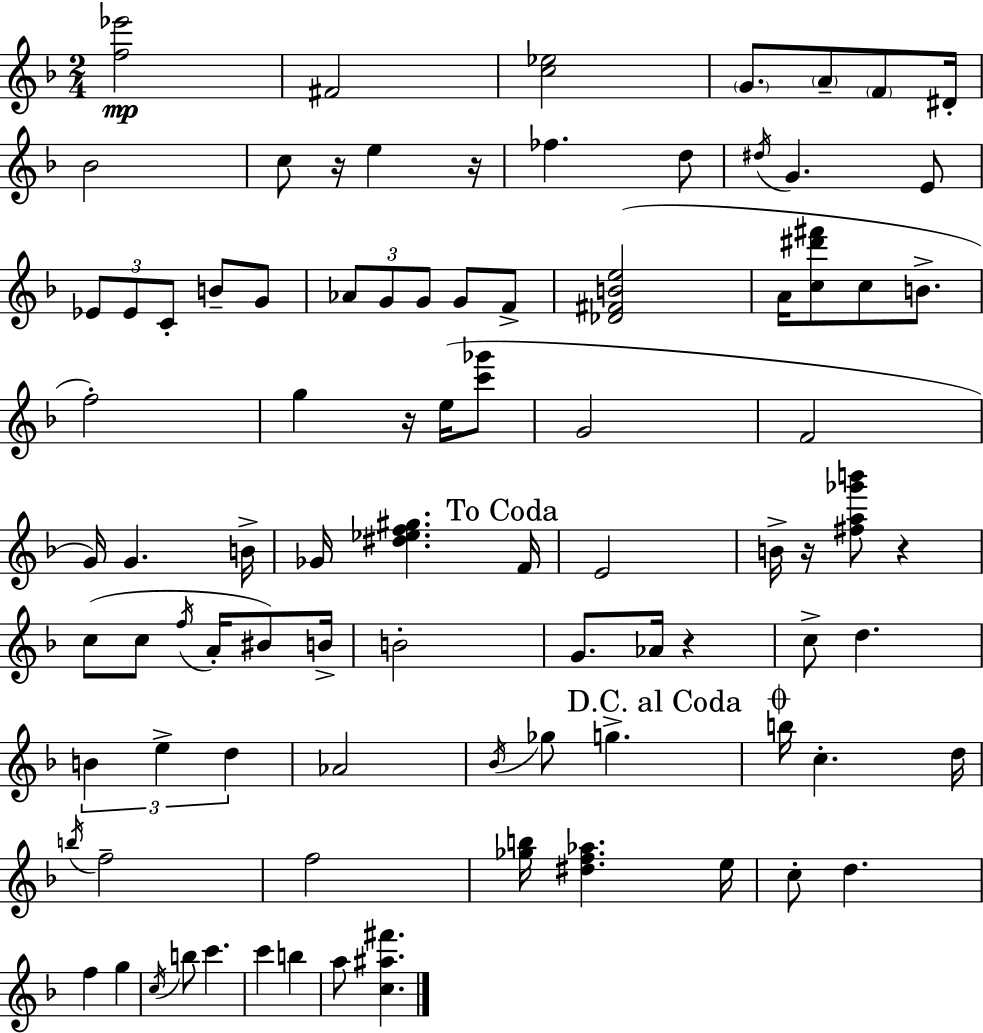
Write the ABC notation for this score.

X:1
T:
M:2/4
L:1/8
K:F
!mp![f_e']4 | ^F4 | [c_e]4 | G3/2 !tenuto!A F .^D/2 |
B4 | c z/2 e2 z/2 | _f3 d | {/^d/2} G3 E |
(3_E _E .C !tenuto!=B G | (3_A G G G !accent!F | ([_D^F=Be]4 | A/2 [c^d'^f'] c !accent!=B3/2 |
.f4) | g2 z/2 (e/2 [c'_g'] | G4 | F4 |
G/2) G3 !accent!=B/2 | _G/2 [^d_ef^g]3 F/2 "^To Coda"| E4 | !accent!=B/2 z/2 [^fa_g'=b'] z2 |
(c c {/f/2} .A/2 ^B) !accent!=B/2 | .=B4 | G3/2 _A/2 z2 | !accent!c d3 |
(3=B2 !accent!e2 d2 | _A4 | {/B/2} _g !accent!=g3 "^D.C. al Coda"| !coda!=b/2 .c3 d/2 |
{/=b/2} !tenuto!f4 | f4 | [_g=b]/2 [^df_a]3 e/2 | .c d3 |
f2 g2 | {/c/2} =b c'3 | c'2 =b2 | a [c^a^f']3 |]